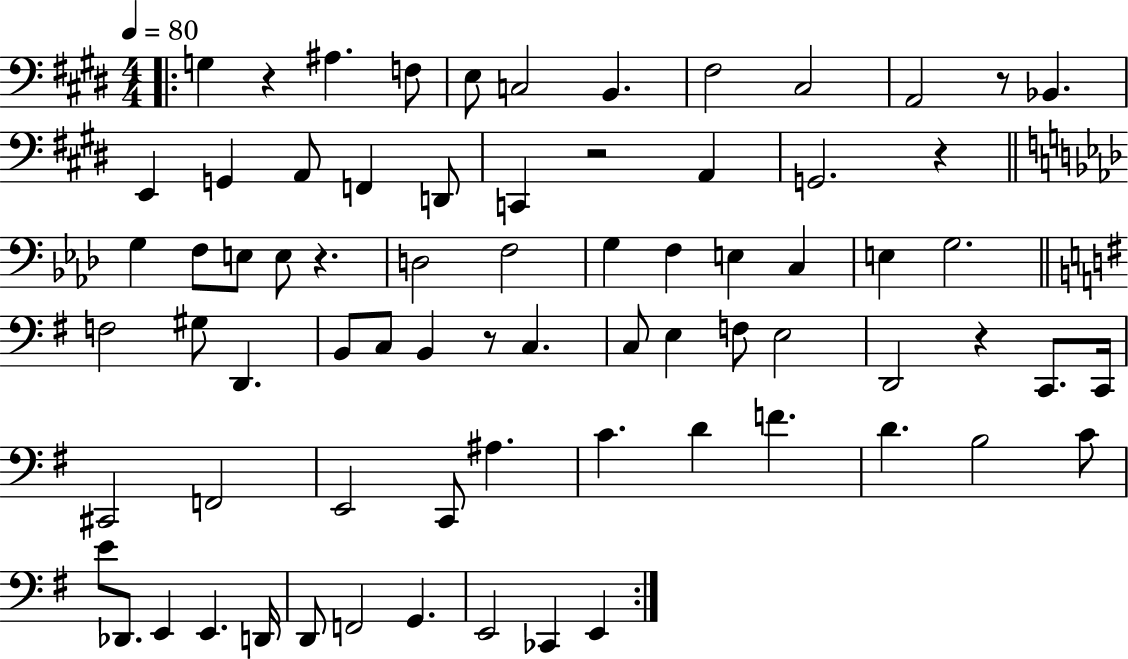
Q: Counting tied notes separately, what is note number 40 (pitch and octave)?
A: F3